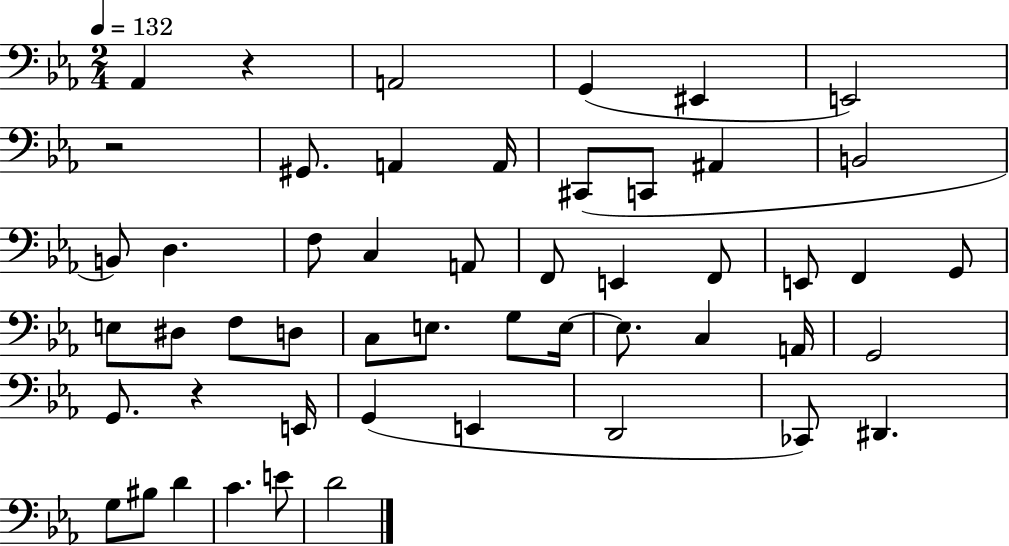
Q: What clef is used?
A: bass